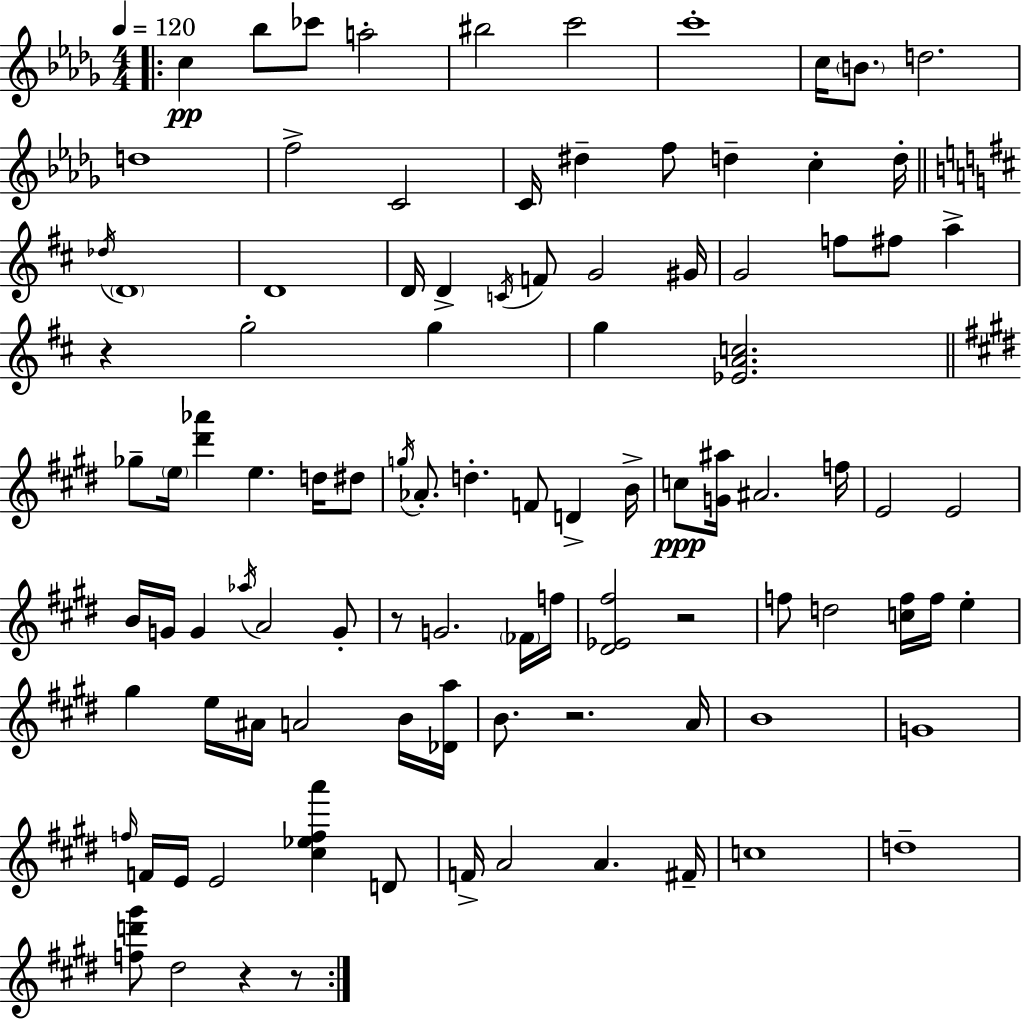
{
  \clef treble
  \numericTimeSignature
  \time 4/4
  \key bes \minor
  \tempo 4 = 120
  \repeat volta 2 { \bar ".|:" c''4\pp bes''8 ces'''8 a''2-. | bis''2 c'''2 | c'''1-. | c''16 \parenthesize b'8. d''2. | \break d''1 | f''2-> c'2 | c'16 dis''4-- f''8 d''4-- c''4-. d''16-. | \bar "||" \break \key b \minor \acciaccatura { des''16 } \parenthesize d'1 | d'1 | d'16 d'4-> \acciaccatura { c'16 } f'8 g'2 gis'16 | g'2 f''8 fis''8 a''4-> | \break r4 g''2-. g''4 | g''4 <ees' a' c''>2. | \bar "||" \break \key e \major ges''8-- \parenthesize e''16 <dis''' aes'''>4 e''4. d''16 dis''8 | \acciaccatura { g''16 } aes'8.-. d''4.-. f'8 d'4-> b'16-> | c''8\ppp <g' ais''>16 ais'2. f''16 | e'2 e'2 | \break b'16 g'16 g'4 \acciaccatura { aes''16 } a'2 g'8-. | r8 g'2. \parenthesize fes'16 f''16 | <dis' ees' fis''>2 r2 | f''8 d''2 <c'' f''>16 f''16 e''4-. | \break gis''4 e''16 ais'16 a'2 b'16 <des' a''>16 | b'8. r2. a'16 | b'1 | g'1 | \break \grace { f''16 } f'16 e'16 e'2 <cis'' ees'' f'' a'''>4 d'8 | f'16-> a'2 a'4. fis'16-- | c''1 | d''1-- | \break <f'' d''' gis'''>8 dis''2 r4 r8 | }
}